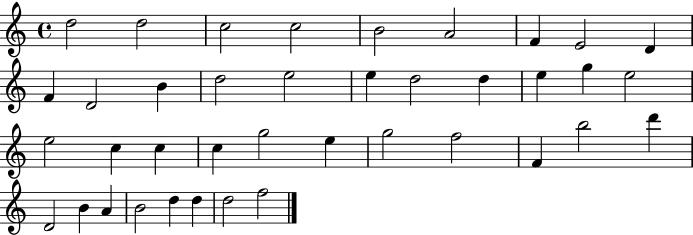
D5/h D5/h C5/h C5/h B4/h A4/h F4/q E4/h D4/q F4/q D4/h B4/q D5/h E5/h E5/q D5/h D5/q E5/q G5/q E5/h E5/h C5/q C5/q C5/q G5/h E5/q G5/h F5/h F4/q B5/h D6/q D4/h B4/q A4/q B4/h D5/q D5/q D5/h F5/h